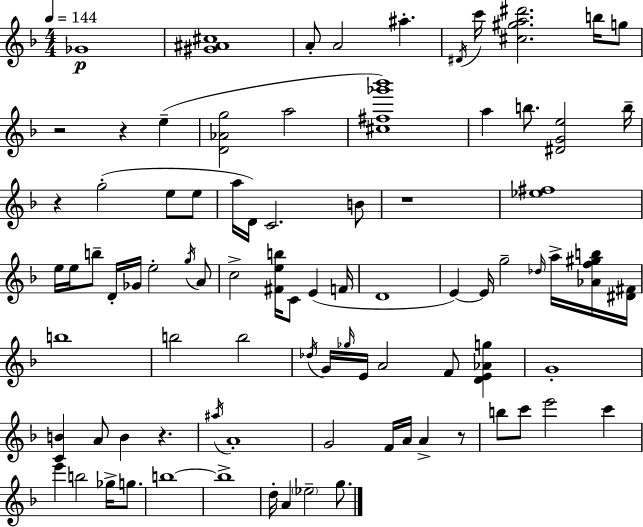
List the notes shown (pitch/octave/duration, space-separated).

Gb4/w [G#4,A#4,C#5]/w A4/e A4/h A#5/q. {D#4/s} C6/s [C#5,G#5,A5,D#6]/h. B5/s G5/e R/h R/q E5/q [D4,Ab4,G5]/h A5/h [C#5,F#5,Gb6,Bb6]/w A5/q B5/e. [D#4,G4,E5]/h B5/s R/q G5/h E5/e E5/e A5/s D4/s C4/h. B4/e R/w [Eb5,F#5]/w E5/s E5/s B5/e D4/s Gb4/s E5/h {G5/s} A4/e C5/h [F#4,E5,B5]/s C4/e E4/q F4/s D4/w E4/q E4/s G5/h {Db5/s} A5/s [Ab4,F5,G#5,B5]/s [D#4,F#4]/s B5/w B5/h B5/h {Db5/s} G4/s {Gb5/s} E4/s A4/h F4/e [D4,E4,Ab4,G5]/q G4/w [C4,B4]/q A4/e B4/q R/q. {A#5/s} A4/w G4/h F4/s A4/s A4/q R/e B5/e C6/e E6/h C6/q E6/q B5/h Gb5/s G5/e. B5/w B5/w D5/s A4/q Eb5/h G5/e.